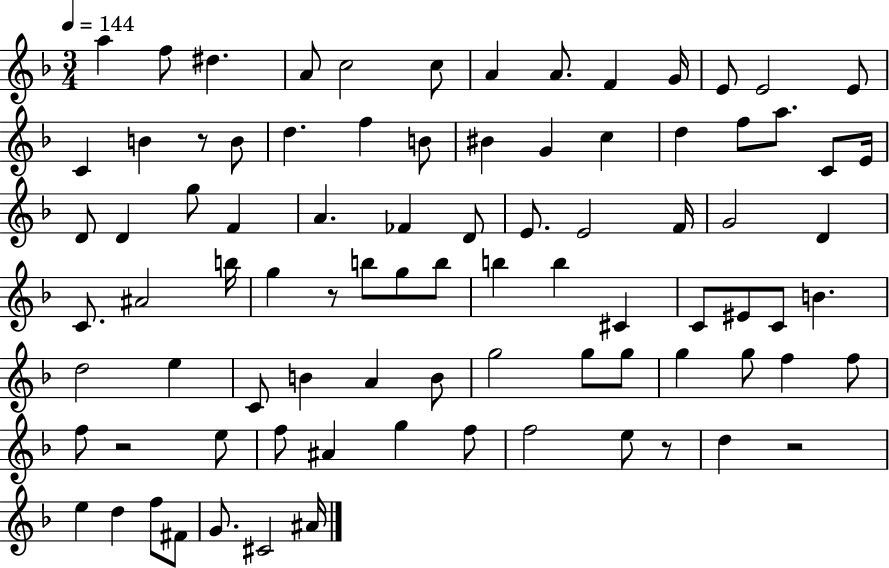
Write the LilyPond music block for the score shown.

{
  \clef treble
  \numericTimeSignature
  \time 3/4
  \key f \major
  \tempo 4 = 144
  a''4 f''8 dis''4. | a'8 c''2 c''8 | a'4 a'8. f'4 g'16 | e'8 e'2 e'8 | \break c'4 b'4 r8 b'8 | d''4. f''4 b'8 | bis'4 g'4 c''4 | d''4 f''8 a''8. c'8 e'16 | \break d'8 d'4 g''8 f'4 | a'4. fes'4 d'8 | e'8. e'2 f'16 | g'2 d'4 | \break c'8. ais'2 b''16 | g''4 r8 b''8 g''8 b''8 | b''4 b''4 cis'4 | c'8 eis'8 c'8 b'4. | \break d''2 e''4 | c'8 b'4 a'4 b'8 | g''2 g''8 g''8 | g''4 g''8 f''4 f''8 | \break f''8 r2 e''8 | f''8 ais'4 g''4 f''8 | f''2 e''8 r8 | d''4 r2 | \break e''4 d''4 f''8 fis'8 | g'8. cis'2 ais'16 | \bar "|."
}